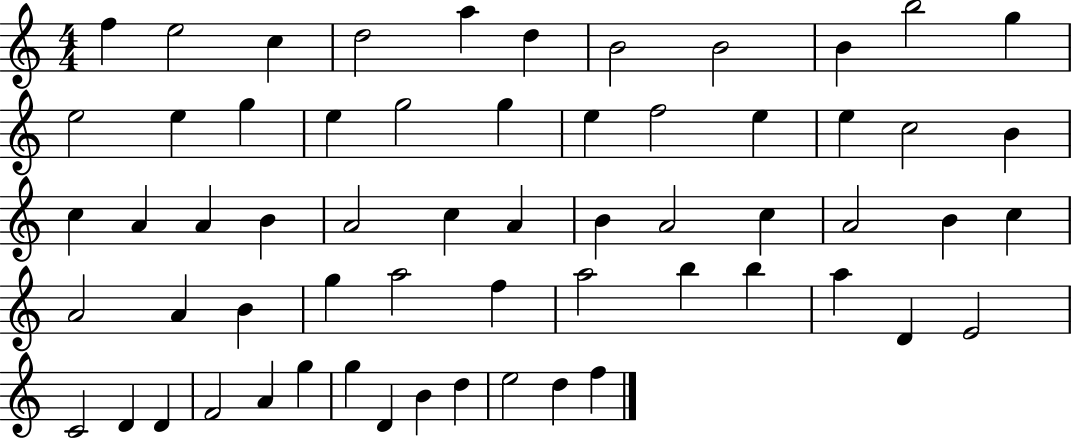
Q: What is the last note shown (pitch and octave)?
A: F5